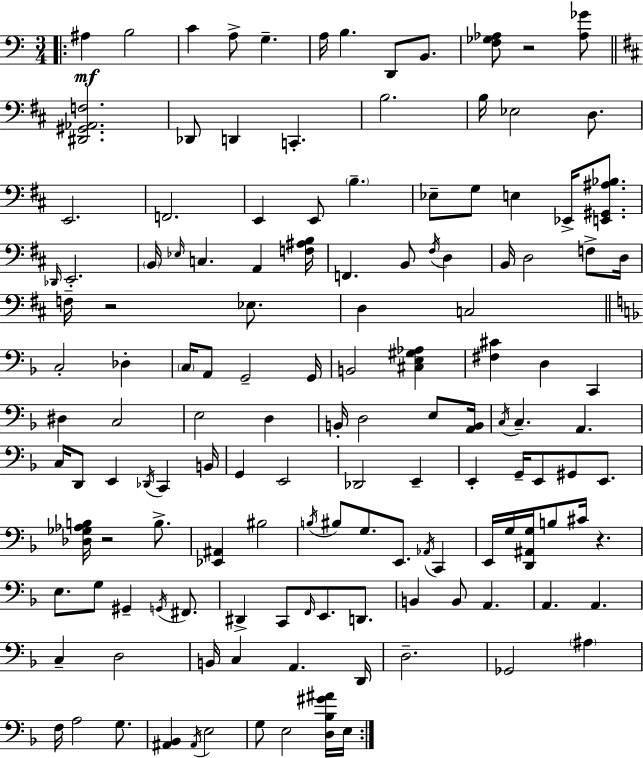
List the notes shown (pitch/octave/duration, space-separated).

A#3/q B3/h C4/q A3/e G3/q. A3/s B3/q. D2/e B2/e. [F3,Gb3,Ab3]/e R/h [Ab3,Gb4]/e [D#2,G#2,Ab2,F3]/h. Db2/e D2/q C2/q. B3/h. B3/s Eb3/h D3/e. E2/h. F2/h. E2/q E2/e B3/q. Eb3/e G3/e E3/q Eb2/s [E2,G#2,A#3,Bb3]/e. {Db2/s} E2/h. B2/s {Eb3/s} C3/q. A2/q [F3,A#3,B3]/s F2/q. B2/e {F#3/s} D3/q B2/s D3/h F3/e D3/s F3/s R/h Eb3/e. D3/q C3/h C3/h Db3/q C3/s A2/e G2/h G2/s B2/h [C#3,E3,G#3,Ab3]/q [F#3,C#4]/q D3/q C2/q D#3/q C3/h E3/h D3/q B2/s D3/h E3/e [A2,B2]/s {C3/s} C3/q. A2/q. C3/s D2/e E2/q {Db2/s} C2/q B2/s G2/q E2/h Db2/h E2/q E2/q G2/s E2/e G#2/e E2/e. [Db3,Gb3,Ab3,B3]/s R/h B3/e. [Eb2,A#2]/q B#3/h {B3/s} B#3/e G3/e. E2/e. {Ab2/s} C2/q E2/s G3/s [D2,A#2,G3]/s B3/e C#4/s R/q. E3/e. G3/e G#2/q {G2/s} F#2/e. D#2/q C2/e {F2/s} E2/e. D2/e. B2/q B2/e A2/q. A2/q. A2/q. C3/q D3/h B2/s C3/q A2/q. D2/s D3/h. Gb2/h A#3/q F3/s A3/h G3/e. [A#2,Bb2]/q {A#2/s} E3/h G3/e E3/h [D3,Bb3,G#4,A#4]/s E3/s